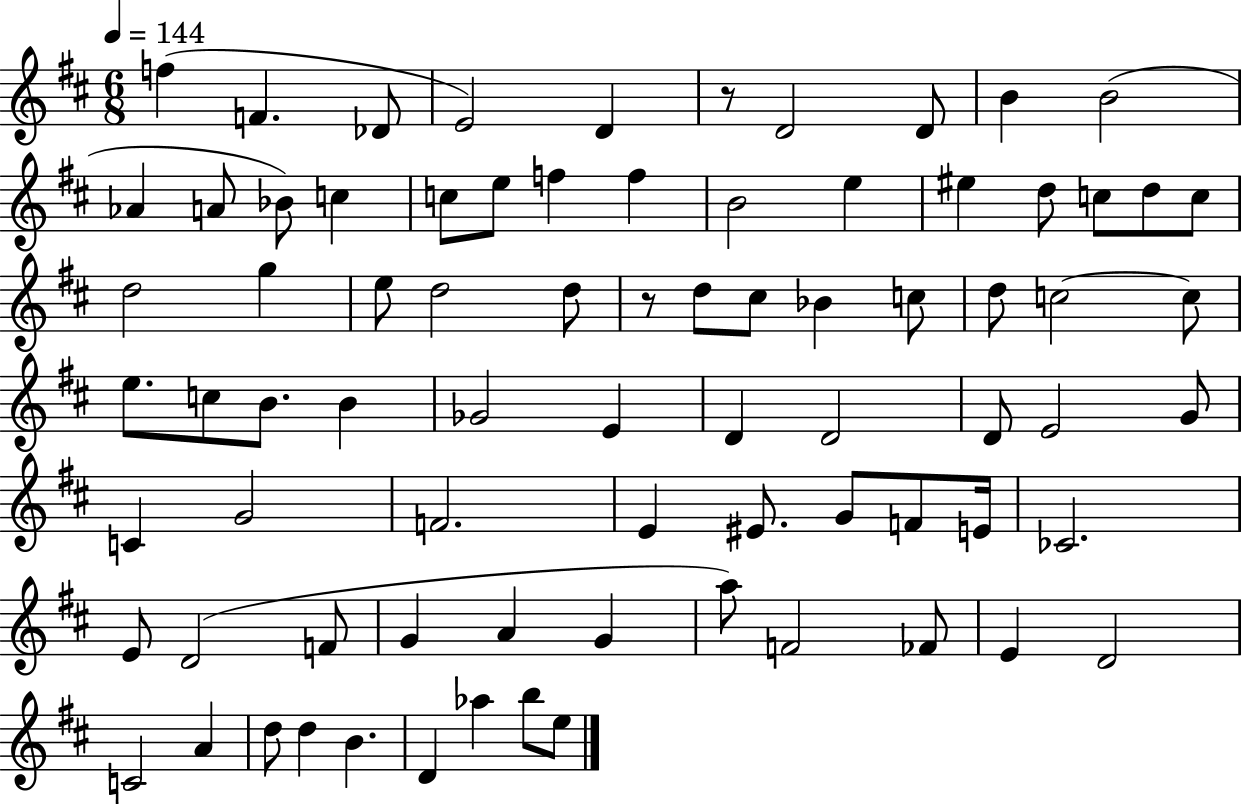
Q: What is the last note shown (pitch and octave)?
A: E5